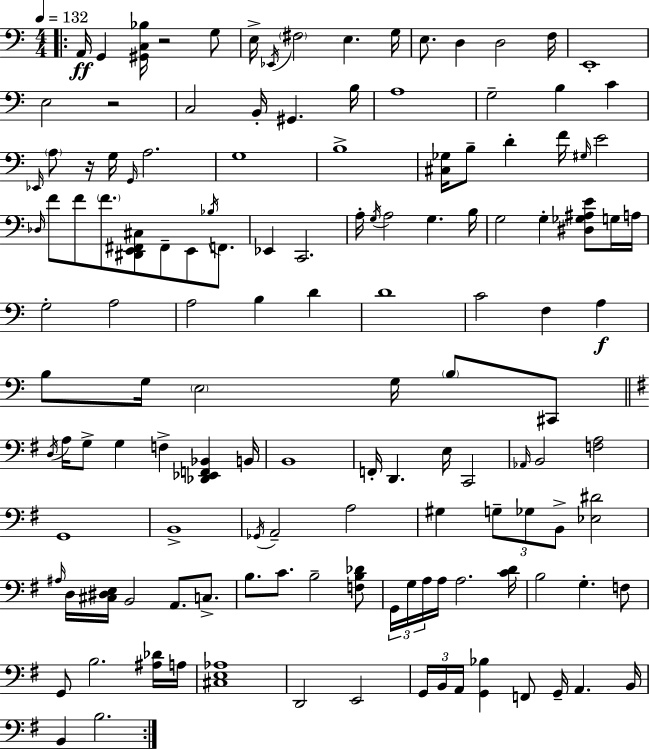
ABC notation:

X:1
T:
M:4/4
L:1/8
Q:1/4=132
K:C clef=bass
|: !ff!A,,/2 G,,2 [^G,,C,_B,]/2 z4 =G, | !accent!E,/2 {/_E,,/2} ^F,4 =E,3 G,/2 | E,3/2 D,2 D,4 F,/2 | .E,,8 |
E,4 z4 | C,4 .B,,/2 ^G,,3 B,/2 | A,8 | !tenuto!G,4 B,2 C2 |
{_E,,/2} A, z/2 G,/2 {G,,/2} A,6 | G,8 | !accent!B,8 | [^C,_G,]/2 !tenuto!B, .D2 F/2 {^G,/2} E4 |
{_D,/2} F F F3/2 [^D,,E,,^F,,^C,] !tenuto!^F,, E,, {/_B,/2} =F,,3/2 | _E,,2 C,,6 | .A,/2 {/G,/2} A,4 G,3 B,/2 | G,4 .G,2 [^D,_G,^A,E] =G,/2 =A,/2 |
.G,4 A,4 | A,4 B,2 D2 | D8 | C4 F,2 !f!A,2 |
B, G,/2 E,4 G,/2 B, ^C,, ||
K:G clef=bass
{/D,/2} A,/2 !accent!G, G,2 !accent!=F,2 [_D,,_E,,=F,,_B,,]2 =B,,/2 | B,,8 | .=F,,/2 D,,3 E,/2 C,,4 | {_A,,/2} B,,4 [=F,=A,]4 |
G,,8 | !accent!B,,8 | {/_G,,/2} !tenuto!A,,4 A,4 | ^G,2 (3!tenuto!=G, _G, !accent!B,, [_E,^D]4 |
{^A,/2} D,/2 [^C,^D,E,]/2 B,,4 =A,,3/2 !accent!=C,3/2 | B,3/2 C3/2 !tenuto!B,4 [=F,B,_D] | (3G,,/2 G,/2 A,/2 A,/2 A,6 [CD]/2 | B,4 .G,3 =F, |
G,, B,6 [^A,_D]/2 =A,/2 | [^C,E,_A,]8 | D,,4 E,,4 | (3G,,/2 B,,/2 A,,/2 [G,,_B,]2 =F,, !tenuto!G,,/2 A,,3 =B,,/2 |
B,,2 B,6 :|